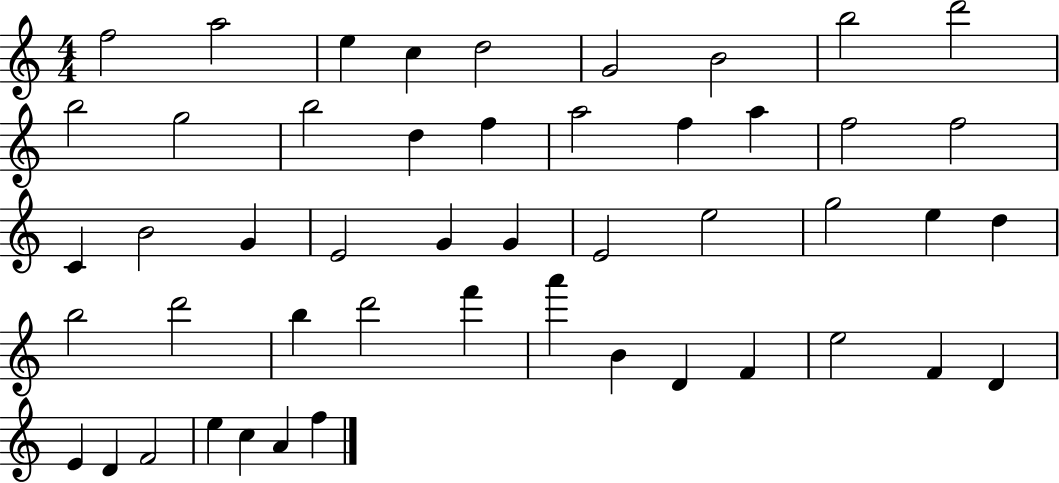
{
  \clef treble
  \numericTimeSignature
  \time 4/4
  \key c \major
  f''2 a''2 | e''4 c''4 d''2 | g'2 b'2 | b''2 d'''2 | \break b''2 g''2 | b''2 d''4 f''4 | a''2 f''4 a''4 | f''2 f''2 | \break c'4 b'2 g'4 | e'2 g'4 g'4 | e'2 e''2 | g''2 e''4 d''4 | \break b''2 d'''2 | b''4 d'''2 f'''4 | a'''4 b'4 d'4 f'4 | e''2 f'4 d'4 | \break e'4 d'4 f'2 | e''4 c''4 a'4 f''4 | \bar "|."
}